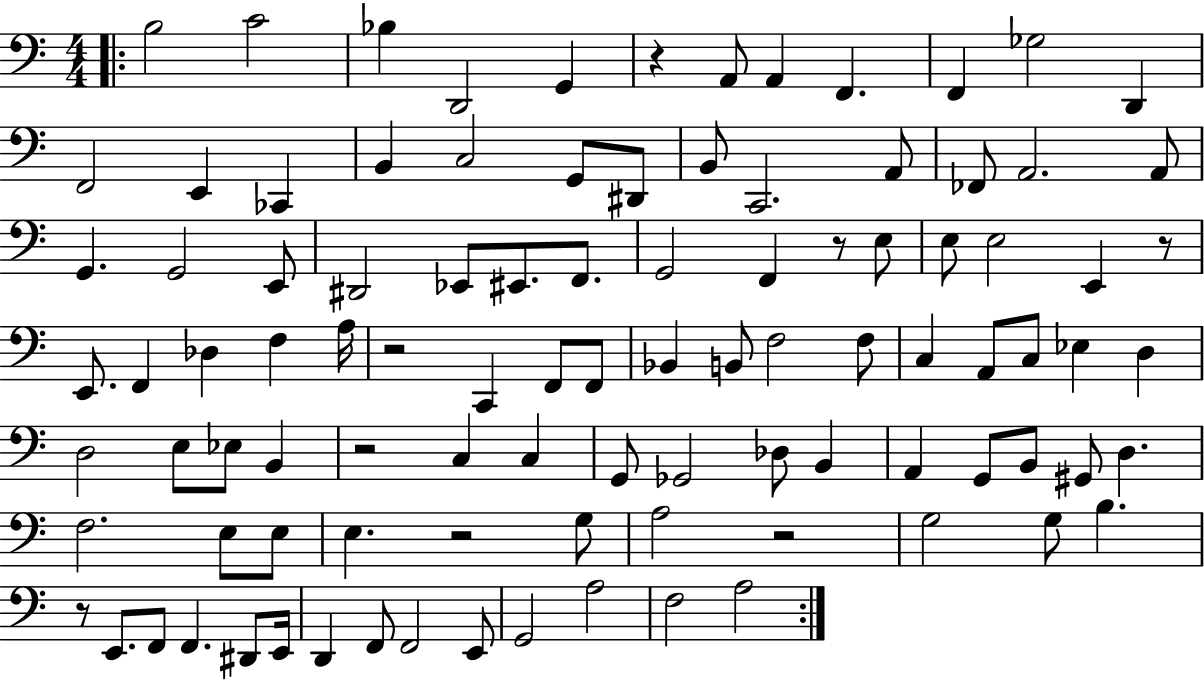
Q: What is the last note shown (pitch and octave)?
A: A3